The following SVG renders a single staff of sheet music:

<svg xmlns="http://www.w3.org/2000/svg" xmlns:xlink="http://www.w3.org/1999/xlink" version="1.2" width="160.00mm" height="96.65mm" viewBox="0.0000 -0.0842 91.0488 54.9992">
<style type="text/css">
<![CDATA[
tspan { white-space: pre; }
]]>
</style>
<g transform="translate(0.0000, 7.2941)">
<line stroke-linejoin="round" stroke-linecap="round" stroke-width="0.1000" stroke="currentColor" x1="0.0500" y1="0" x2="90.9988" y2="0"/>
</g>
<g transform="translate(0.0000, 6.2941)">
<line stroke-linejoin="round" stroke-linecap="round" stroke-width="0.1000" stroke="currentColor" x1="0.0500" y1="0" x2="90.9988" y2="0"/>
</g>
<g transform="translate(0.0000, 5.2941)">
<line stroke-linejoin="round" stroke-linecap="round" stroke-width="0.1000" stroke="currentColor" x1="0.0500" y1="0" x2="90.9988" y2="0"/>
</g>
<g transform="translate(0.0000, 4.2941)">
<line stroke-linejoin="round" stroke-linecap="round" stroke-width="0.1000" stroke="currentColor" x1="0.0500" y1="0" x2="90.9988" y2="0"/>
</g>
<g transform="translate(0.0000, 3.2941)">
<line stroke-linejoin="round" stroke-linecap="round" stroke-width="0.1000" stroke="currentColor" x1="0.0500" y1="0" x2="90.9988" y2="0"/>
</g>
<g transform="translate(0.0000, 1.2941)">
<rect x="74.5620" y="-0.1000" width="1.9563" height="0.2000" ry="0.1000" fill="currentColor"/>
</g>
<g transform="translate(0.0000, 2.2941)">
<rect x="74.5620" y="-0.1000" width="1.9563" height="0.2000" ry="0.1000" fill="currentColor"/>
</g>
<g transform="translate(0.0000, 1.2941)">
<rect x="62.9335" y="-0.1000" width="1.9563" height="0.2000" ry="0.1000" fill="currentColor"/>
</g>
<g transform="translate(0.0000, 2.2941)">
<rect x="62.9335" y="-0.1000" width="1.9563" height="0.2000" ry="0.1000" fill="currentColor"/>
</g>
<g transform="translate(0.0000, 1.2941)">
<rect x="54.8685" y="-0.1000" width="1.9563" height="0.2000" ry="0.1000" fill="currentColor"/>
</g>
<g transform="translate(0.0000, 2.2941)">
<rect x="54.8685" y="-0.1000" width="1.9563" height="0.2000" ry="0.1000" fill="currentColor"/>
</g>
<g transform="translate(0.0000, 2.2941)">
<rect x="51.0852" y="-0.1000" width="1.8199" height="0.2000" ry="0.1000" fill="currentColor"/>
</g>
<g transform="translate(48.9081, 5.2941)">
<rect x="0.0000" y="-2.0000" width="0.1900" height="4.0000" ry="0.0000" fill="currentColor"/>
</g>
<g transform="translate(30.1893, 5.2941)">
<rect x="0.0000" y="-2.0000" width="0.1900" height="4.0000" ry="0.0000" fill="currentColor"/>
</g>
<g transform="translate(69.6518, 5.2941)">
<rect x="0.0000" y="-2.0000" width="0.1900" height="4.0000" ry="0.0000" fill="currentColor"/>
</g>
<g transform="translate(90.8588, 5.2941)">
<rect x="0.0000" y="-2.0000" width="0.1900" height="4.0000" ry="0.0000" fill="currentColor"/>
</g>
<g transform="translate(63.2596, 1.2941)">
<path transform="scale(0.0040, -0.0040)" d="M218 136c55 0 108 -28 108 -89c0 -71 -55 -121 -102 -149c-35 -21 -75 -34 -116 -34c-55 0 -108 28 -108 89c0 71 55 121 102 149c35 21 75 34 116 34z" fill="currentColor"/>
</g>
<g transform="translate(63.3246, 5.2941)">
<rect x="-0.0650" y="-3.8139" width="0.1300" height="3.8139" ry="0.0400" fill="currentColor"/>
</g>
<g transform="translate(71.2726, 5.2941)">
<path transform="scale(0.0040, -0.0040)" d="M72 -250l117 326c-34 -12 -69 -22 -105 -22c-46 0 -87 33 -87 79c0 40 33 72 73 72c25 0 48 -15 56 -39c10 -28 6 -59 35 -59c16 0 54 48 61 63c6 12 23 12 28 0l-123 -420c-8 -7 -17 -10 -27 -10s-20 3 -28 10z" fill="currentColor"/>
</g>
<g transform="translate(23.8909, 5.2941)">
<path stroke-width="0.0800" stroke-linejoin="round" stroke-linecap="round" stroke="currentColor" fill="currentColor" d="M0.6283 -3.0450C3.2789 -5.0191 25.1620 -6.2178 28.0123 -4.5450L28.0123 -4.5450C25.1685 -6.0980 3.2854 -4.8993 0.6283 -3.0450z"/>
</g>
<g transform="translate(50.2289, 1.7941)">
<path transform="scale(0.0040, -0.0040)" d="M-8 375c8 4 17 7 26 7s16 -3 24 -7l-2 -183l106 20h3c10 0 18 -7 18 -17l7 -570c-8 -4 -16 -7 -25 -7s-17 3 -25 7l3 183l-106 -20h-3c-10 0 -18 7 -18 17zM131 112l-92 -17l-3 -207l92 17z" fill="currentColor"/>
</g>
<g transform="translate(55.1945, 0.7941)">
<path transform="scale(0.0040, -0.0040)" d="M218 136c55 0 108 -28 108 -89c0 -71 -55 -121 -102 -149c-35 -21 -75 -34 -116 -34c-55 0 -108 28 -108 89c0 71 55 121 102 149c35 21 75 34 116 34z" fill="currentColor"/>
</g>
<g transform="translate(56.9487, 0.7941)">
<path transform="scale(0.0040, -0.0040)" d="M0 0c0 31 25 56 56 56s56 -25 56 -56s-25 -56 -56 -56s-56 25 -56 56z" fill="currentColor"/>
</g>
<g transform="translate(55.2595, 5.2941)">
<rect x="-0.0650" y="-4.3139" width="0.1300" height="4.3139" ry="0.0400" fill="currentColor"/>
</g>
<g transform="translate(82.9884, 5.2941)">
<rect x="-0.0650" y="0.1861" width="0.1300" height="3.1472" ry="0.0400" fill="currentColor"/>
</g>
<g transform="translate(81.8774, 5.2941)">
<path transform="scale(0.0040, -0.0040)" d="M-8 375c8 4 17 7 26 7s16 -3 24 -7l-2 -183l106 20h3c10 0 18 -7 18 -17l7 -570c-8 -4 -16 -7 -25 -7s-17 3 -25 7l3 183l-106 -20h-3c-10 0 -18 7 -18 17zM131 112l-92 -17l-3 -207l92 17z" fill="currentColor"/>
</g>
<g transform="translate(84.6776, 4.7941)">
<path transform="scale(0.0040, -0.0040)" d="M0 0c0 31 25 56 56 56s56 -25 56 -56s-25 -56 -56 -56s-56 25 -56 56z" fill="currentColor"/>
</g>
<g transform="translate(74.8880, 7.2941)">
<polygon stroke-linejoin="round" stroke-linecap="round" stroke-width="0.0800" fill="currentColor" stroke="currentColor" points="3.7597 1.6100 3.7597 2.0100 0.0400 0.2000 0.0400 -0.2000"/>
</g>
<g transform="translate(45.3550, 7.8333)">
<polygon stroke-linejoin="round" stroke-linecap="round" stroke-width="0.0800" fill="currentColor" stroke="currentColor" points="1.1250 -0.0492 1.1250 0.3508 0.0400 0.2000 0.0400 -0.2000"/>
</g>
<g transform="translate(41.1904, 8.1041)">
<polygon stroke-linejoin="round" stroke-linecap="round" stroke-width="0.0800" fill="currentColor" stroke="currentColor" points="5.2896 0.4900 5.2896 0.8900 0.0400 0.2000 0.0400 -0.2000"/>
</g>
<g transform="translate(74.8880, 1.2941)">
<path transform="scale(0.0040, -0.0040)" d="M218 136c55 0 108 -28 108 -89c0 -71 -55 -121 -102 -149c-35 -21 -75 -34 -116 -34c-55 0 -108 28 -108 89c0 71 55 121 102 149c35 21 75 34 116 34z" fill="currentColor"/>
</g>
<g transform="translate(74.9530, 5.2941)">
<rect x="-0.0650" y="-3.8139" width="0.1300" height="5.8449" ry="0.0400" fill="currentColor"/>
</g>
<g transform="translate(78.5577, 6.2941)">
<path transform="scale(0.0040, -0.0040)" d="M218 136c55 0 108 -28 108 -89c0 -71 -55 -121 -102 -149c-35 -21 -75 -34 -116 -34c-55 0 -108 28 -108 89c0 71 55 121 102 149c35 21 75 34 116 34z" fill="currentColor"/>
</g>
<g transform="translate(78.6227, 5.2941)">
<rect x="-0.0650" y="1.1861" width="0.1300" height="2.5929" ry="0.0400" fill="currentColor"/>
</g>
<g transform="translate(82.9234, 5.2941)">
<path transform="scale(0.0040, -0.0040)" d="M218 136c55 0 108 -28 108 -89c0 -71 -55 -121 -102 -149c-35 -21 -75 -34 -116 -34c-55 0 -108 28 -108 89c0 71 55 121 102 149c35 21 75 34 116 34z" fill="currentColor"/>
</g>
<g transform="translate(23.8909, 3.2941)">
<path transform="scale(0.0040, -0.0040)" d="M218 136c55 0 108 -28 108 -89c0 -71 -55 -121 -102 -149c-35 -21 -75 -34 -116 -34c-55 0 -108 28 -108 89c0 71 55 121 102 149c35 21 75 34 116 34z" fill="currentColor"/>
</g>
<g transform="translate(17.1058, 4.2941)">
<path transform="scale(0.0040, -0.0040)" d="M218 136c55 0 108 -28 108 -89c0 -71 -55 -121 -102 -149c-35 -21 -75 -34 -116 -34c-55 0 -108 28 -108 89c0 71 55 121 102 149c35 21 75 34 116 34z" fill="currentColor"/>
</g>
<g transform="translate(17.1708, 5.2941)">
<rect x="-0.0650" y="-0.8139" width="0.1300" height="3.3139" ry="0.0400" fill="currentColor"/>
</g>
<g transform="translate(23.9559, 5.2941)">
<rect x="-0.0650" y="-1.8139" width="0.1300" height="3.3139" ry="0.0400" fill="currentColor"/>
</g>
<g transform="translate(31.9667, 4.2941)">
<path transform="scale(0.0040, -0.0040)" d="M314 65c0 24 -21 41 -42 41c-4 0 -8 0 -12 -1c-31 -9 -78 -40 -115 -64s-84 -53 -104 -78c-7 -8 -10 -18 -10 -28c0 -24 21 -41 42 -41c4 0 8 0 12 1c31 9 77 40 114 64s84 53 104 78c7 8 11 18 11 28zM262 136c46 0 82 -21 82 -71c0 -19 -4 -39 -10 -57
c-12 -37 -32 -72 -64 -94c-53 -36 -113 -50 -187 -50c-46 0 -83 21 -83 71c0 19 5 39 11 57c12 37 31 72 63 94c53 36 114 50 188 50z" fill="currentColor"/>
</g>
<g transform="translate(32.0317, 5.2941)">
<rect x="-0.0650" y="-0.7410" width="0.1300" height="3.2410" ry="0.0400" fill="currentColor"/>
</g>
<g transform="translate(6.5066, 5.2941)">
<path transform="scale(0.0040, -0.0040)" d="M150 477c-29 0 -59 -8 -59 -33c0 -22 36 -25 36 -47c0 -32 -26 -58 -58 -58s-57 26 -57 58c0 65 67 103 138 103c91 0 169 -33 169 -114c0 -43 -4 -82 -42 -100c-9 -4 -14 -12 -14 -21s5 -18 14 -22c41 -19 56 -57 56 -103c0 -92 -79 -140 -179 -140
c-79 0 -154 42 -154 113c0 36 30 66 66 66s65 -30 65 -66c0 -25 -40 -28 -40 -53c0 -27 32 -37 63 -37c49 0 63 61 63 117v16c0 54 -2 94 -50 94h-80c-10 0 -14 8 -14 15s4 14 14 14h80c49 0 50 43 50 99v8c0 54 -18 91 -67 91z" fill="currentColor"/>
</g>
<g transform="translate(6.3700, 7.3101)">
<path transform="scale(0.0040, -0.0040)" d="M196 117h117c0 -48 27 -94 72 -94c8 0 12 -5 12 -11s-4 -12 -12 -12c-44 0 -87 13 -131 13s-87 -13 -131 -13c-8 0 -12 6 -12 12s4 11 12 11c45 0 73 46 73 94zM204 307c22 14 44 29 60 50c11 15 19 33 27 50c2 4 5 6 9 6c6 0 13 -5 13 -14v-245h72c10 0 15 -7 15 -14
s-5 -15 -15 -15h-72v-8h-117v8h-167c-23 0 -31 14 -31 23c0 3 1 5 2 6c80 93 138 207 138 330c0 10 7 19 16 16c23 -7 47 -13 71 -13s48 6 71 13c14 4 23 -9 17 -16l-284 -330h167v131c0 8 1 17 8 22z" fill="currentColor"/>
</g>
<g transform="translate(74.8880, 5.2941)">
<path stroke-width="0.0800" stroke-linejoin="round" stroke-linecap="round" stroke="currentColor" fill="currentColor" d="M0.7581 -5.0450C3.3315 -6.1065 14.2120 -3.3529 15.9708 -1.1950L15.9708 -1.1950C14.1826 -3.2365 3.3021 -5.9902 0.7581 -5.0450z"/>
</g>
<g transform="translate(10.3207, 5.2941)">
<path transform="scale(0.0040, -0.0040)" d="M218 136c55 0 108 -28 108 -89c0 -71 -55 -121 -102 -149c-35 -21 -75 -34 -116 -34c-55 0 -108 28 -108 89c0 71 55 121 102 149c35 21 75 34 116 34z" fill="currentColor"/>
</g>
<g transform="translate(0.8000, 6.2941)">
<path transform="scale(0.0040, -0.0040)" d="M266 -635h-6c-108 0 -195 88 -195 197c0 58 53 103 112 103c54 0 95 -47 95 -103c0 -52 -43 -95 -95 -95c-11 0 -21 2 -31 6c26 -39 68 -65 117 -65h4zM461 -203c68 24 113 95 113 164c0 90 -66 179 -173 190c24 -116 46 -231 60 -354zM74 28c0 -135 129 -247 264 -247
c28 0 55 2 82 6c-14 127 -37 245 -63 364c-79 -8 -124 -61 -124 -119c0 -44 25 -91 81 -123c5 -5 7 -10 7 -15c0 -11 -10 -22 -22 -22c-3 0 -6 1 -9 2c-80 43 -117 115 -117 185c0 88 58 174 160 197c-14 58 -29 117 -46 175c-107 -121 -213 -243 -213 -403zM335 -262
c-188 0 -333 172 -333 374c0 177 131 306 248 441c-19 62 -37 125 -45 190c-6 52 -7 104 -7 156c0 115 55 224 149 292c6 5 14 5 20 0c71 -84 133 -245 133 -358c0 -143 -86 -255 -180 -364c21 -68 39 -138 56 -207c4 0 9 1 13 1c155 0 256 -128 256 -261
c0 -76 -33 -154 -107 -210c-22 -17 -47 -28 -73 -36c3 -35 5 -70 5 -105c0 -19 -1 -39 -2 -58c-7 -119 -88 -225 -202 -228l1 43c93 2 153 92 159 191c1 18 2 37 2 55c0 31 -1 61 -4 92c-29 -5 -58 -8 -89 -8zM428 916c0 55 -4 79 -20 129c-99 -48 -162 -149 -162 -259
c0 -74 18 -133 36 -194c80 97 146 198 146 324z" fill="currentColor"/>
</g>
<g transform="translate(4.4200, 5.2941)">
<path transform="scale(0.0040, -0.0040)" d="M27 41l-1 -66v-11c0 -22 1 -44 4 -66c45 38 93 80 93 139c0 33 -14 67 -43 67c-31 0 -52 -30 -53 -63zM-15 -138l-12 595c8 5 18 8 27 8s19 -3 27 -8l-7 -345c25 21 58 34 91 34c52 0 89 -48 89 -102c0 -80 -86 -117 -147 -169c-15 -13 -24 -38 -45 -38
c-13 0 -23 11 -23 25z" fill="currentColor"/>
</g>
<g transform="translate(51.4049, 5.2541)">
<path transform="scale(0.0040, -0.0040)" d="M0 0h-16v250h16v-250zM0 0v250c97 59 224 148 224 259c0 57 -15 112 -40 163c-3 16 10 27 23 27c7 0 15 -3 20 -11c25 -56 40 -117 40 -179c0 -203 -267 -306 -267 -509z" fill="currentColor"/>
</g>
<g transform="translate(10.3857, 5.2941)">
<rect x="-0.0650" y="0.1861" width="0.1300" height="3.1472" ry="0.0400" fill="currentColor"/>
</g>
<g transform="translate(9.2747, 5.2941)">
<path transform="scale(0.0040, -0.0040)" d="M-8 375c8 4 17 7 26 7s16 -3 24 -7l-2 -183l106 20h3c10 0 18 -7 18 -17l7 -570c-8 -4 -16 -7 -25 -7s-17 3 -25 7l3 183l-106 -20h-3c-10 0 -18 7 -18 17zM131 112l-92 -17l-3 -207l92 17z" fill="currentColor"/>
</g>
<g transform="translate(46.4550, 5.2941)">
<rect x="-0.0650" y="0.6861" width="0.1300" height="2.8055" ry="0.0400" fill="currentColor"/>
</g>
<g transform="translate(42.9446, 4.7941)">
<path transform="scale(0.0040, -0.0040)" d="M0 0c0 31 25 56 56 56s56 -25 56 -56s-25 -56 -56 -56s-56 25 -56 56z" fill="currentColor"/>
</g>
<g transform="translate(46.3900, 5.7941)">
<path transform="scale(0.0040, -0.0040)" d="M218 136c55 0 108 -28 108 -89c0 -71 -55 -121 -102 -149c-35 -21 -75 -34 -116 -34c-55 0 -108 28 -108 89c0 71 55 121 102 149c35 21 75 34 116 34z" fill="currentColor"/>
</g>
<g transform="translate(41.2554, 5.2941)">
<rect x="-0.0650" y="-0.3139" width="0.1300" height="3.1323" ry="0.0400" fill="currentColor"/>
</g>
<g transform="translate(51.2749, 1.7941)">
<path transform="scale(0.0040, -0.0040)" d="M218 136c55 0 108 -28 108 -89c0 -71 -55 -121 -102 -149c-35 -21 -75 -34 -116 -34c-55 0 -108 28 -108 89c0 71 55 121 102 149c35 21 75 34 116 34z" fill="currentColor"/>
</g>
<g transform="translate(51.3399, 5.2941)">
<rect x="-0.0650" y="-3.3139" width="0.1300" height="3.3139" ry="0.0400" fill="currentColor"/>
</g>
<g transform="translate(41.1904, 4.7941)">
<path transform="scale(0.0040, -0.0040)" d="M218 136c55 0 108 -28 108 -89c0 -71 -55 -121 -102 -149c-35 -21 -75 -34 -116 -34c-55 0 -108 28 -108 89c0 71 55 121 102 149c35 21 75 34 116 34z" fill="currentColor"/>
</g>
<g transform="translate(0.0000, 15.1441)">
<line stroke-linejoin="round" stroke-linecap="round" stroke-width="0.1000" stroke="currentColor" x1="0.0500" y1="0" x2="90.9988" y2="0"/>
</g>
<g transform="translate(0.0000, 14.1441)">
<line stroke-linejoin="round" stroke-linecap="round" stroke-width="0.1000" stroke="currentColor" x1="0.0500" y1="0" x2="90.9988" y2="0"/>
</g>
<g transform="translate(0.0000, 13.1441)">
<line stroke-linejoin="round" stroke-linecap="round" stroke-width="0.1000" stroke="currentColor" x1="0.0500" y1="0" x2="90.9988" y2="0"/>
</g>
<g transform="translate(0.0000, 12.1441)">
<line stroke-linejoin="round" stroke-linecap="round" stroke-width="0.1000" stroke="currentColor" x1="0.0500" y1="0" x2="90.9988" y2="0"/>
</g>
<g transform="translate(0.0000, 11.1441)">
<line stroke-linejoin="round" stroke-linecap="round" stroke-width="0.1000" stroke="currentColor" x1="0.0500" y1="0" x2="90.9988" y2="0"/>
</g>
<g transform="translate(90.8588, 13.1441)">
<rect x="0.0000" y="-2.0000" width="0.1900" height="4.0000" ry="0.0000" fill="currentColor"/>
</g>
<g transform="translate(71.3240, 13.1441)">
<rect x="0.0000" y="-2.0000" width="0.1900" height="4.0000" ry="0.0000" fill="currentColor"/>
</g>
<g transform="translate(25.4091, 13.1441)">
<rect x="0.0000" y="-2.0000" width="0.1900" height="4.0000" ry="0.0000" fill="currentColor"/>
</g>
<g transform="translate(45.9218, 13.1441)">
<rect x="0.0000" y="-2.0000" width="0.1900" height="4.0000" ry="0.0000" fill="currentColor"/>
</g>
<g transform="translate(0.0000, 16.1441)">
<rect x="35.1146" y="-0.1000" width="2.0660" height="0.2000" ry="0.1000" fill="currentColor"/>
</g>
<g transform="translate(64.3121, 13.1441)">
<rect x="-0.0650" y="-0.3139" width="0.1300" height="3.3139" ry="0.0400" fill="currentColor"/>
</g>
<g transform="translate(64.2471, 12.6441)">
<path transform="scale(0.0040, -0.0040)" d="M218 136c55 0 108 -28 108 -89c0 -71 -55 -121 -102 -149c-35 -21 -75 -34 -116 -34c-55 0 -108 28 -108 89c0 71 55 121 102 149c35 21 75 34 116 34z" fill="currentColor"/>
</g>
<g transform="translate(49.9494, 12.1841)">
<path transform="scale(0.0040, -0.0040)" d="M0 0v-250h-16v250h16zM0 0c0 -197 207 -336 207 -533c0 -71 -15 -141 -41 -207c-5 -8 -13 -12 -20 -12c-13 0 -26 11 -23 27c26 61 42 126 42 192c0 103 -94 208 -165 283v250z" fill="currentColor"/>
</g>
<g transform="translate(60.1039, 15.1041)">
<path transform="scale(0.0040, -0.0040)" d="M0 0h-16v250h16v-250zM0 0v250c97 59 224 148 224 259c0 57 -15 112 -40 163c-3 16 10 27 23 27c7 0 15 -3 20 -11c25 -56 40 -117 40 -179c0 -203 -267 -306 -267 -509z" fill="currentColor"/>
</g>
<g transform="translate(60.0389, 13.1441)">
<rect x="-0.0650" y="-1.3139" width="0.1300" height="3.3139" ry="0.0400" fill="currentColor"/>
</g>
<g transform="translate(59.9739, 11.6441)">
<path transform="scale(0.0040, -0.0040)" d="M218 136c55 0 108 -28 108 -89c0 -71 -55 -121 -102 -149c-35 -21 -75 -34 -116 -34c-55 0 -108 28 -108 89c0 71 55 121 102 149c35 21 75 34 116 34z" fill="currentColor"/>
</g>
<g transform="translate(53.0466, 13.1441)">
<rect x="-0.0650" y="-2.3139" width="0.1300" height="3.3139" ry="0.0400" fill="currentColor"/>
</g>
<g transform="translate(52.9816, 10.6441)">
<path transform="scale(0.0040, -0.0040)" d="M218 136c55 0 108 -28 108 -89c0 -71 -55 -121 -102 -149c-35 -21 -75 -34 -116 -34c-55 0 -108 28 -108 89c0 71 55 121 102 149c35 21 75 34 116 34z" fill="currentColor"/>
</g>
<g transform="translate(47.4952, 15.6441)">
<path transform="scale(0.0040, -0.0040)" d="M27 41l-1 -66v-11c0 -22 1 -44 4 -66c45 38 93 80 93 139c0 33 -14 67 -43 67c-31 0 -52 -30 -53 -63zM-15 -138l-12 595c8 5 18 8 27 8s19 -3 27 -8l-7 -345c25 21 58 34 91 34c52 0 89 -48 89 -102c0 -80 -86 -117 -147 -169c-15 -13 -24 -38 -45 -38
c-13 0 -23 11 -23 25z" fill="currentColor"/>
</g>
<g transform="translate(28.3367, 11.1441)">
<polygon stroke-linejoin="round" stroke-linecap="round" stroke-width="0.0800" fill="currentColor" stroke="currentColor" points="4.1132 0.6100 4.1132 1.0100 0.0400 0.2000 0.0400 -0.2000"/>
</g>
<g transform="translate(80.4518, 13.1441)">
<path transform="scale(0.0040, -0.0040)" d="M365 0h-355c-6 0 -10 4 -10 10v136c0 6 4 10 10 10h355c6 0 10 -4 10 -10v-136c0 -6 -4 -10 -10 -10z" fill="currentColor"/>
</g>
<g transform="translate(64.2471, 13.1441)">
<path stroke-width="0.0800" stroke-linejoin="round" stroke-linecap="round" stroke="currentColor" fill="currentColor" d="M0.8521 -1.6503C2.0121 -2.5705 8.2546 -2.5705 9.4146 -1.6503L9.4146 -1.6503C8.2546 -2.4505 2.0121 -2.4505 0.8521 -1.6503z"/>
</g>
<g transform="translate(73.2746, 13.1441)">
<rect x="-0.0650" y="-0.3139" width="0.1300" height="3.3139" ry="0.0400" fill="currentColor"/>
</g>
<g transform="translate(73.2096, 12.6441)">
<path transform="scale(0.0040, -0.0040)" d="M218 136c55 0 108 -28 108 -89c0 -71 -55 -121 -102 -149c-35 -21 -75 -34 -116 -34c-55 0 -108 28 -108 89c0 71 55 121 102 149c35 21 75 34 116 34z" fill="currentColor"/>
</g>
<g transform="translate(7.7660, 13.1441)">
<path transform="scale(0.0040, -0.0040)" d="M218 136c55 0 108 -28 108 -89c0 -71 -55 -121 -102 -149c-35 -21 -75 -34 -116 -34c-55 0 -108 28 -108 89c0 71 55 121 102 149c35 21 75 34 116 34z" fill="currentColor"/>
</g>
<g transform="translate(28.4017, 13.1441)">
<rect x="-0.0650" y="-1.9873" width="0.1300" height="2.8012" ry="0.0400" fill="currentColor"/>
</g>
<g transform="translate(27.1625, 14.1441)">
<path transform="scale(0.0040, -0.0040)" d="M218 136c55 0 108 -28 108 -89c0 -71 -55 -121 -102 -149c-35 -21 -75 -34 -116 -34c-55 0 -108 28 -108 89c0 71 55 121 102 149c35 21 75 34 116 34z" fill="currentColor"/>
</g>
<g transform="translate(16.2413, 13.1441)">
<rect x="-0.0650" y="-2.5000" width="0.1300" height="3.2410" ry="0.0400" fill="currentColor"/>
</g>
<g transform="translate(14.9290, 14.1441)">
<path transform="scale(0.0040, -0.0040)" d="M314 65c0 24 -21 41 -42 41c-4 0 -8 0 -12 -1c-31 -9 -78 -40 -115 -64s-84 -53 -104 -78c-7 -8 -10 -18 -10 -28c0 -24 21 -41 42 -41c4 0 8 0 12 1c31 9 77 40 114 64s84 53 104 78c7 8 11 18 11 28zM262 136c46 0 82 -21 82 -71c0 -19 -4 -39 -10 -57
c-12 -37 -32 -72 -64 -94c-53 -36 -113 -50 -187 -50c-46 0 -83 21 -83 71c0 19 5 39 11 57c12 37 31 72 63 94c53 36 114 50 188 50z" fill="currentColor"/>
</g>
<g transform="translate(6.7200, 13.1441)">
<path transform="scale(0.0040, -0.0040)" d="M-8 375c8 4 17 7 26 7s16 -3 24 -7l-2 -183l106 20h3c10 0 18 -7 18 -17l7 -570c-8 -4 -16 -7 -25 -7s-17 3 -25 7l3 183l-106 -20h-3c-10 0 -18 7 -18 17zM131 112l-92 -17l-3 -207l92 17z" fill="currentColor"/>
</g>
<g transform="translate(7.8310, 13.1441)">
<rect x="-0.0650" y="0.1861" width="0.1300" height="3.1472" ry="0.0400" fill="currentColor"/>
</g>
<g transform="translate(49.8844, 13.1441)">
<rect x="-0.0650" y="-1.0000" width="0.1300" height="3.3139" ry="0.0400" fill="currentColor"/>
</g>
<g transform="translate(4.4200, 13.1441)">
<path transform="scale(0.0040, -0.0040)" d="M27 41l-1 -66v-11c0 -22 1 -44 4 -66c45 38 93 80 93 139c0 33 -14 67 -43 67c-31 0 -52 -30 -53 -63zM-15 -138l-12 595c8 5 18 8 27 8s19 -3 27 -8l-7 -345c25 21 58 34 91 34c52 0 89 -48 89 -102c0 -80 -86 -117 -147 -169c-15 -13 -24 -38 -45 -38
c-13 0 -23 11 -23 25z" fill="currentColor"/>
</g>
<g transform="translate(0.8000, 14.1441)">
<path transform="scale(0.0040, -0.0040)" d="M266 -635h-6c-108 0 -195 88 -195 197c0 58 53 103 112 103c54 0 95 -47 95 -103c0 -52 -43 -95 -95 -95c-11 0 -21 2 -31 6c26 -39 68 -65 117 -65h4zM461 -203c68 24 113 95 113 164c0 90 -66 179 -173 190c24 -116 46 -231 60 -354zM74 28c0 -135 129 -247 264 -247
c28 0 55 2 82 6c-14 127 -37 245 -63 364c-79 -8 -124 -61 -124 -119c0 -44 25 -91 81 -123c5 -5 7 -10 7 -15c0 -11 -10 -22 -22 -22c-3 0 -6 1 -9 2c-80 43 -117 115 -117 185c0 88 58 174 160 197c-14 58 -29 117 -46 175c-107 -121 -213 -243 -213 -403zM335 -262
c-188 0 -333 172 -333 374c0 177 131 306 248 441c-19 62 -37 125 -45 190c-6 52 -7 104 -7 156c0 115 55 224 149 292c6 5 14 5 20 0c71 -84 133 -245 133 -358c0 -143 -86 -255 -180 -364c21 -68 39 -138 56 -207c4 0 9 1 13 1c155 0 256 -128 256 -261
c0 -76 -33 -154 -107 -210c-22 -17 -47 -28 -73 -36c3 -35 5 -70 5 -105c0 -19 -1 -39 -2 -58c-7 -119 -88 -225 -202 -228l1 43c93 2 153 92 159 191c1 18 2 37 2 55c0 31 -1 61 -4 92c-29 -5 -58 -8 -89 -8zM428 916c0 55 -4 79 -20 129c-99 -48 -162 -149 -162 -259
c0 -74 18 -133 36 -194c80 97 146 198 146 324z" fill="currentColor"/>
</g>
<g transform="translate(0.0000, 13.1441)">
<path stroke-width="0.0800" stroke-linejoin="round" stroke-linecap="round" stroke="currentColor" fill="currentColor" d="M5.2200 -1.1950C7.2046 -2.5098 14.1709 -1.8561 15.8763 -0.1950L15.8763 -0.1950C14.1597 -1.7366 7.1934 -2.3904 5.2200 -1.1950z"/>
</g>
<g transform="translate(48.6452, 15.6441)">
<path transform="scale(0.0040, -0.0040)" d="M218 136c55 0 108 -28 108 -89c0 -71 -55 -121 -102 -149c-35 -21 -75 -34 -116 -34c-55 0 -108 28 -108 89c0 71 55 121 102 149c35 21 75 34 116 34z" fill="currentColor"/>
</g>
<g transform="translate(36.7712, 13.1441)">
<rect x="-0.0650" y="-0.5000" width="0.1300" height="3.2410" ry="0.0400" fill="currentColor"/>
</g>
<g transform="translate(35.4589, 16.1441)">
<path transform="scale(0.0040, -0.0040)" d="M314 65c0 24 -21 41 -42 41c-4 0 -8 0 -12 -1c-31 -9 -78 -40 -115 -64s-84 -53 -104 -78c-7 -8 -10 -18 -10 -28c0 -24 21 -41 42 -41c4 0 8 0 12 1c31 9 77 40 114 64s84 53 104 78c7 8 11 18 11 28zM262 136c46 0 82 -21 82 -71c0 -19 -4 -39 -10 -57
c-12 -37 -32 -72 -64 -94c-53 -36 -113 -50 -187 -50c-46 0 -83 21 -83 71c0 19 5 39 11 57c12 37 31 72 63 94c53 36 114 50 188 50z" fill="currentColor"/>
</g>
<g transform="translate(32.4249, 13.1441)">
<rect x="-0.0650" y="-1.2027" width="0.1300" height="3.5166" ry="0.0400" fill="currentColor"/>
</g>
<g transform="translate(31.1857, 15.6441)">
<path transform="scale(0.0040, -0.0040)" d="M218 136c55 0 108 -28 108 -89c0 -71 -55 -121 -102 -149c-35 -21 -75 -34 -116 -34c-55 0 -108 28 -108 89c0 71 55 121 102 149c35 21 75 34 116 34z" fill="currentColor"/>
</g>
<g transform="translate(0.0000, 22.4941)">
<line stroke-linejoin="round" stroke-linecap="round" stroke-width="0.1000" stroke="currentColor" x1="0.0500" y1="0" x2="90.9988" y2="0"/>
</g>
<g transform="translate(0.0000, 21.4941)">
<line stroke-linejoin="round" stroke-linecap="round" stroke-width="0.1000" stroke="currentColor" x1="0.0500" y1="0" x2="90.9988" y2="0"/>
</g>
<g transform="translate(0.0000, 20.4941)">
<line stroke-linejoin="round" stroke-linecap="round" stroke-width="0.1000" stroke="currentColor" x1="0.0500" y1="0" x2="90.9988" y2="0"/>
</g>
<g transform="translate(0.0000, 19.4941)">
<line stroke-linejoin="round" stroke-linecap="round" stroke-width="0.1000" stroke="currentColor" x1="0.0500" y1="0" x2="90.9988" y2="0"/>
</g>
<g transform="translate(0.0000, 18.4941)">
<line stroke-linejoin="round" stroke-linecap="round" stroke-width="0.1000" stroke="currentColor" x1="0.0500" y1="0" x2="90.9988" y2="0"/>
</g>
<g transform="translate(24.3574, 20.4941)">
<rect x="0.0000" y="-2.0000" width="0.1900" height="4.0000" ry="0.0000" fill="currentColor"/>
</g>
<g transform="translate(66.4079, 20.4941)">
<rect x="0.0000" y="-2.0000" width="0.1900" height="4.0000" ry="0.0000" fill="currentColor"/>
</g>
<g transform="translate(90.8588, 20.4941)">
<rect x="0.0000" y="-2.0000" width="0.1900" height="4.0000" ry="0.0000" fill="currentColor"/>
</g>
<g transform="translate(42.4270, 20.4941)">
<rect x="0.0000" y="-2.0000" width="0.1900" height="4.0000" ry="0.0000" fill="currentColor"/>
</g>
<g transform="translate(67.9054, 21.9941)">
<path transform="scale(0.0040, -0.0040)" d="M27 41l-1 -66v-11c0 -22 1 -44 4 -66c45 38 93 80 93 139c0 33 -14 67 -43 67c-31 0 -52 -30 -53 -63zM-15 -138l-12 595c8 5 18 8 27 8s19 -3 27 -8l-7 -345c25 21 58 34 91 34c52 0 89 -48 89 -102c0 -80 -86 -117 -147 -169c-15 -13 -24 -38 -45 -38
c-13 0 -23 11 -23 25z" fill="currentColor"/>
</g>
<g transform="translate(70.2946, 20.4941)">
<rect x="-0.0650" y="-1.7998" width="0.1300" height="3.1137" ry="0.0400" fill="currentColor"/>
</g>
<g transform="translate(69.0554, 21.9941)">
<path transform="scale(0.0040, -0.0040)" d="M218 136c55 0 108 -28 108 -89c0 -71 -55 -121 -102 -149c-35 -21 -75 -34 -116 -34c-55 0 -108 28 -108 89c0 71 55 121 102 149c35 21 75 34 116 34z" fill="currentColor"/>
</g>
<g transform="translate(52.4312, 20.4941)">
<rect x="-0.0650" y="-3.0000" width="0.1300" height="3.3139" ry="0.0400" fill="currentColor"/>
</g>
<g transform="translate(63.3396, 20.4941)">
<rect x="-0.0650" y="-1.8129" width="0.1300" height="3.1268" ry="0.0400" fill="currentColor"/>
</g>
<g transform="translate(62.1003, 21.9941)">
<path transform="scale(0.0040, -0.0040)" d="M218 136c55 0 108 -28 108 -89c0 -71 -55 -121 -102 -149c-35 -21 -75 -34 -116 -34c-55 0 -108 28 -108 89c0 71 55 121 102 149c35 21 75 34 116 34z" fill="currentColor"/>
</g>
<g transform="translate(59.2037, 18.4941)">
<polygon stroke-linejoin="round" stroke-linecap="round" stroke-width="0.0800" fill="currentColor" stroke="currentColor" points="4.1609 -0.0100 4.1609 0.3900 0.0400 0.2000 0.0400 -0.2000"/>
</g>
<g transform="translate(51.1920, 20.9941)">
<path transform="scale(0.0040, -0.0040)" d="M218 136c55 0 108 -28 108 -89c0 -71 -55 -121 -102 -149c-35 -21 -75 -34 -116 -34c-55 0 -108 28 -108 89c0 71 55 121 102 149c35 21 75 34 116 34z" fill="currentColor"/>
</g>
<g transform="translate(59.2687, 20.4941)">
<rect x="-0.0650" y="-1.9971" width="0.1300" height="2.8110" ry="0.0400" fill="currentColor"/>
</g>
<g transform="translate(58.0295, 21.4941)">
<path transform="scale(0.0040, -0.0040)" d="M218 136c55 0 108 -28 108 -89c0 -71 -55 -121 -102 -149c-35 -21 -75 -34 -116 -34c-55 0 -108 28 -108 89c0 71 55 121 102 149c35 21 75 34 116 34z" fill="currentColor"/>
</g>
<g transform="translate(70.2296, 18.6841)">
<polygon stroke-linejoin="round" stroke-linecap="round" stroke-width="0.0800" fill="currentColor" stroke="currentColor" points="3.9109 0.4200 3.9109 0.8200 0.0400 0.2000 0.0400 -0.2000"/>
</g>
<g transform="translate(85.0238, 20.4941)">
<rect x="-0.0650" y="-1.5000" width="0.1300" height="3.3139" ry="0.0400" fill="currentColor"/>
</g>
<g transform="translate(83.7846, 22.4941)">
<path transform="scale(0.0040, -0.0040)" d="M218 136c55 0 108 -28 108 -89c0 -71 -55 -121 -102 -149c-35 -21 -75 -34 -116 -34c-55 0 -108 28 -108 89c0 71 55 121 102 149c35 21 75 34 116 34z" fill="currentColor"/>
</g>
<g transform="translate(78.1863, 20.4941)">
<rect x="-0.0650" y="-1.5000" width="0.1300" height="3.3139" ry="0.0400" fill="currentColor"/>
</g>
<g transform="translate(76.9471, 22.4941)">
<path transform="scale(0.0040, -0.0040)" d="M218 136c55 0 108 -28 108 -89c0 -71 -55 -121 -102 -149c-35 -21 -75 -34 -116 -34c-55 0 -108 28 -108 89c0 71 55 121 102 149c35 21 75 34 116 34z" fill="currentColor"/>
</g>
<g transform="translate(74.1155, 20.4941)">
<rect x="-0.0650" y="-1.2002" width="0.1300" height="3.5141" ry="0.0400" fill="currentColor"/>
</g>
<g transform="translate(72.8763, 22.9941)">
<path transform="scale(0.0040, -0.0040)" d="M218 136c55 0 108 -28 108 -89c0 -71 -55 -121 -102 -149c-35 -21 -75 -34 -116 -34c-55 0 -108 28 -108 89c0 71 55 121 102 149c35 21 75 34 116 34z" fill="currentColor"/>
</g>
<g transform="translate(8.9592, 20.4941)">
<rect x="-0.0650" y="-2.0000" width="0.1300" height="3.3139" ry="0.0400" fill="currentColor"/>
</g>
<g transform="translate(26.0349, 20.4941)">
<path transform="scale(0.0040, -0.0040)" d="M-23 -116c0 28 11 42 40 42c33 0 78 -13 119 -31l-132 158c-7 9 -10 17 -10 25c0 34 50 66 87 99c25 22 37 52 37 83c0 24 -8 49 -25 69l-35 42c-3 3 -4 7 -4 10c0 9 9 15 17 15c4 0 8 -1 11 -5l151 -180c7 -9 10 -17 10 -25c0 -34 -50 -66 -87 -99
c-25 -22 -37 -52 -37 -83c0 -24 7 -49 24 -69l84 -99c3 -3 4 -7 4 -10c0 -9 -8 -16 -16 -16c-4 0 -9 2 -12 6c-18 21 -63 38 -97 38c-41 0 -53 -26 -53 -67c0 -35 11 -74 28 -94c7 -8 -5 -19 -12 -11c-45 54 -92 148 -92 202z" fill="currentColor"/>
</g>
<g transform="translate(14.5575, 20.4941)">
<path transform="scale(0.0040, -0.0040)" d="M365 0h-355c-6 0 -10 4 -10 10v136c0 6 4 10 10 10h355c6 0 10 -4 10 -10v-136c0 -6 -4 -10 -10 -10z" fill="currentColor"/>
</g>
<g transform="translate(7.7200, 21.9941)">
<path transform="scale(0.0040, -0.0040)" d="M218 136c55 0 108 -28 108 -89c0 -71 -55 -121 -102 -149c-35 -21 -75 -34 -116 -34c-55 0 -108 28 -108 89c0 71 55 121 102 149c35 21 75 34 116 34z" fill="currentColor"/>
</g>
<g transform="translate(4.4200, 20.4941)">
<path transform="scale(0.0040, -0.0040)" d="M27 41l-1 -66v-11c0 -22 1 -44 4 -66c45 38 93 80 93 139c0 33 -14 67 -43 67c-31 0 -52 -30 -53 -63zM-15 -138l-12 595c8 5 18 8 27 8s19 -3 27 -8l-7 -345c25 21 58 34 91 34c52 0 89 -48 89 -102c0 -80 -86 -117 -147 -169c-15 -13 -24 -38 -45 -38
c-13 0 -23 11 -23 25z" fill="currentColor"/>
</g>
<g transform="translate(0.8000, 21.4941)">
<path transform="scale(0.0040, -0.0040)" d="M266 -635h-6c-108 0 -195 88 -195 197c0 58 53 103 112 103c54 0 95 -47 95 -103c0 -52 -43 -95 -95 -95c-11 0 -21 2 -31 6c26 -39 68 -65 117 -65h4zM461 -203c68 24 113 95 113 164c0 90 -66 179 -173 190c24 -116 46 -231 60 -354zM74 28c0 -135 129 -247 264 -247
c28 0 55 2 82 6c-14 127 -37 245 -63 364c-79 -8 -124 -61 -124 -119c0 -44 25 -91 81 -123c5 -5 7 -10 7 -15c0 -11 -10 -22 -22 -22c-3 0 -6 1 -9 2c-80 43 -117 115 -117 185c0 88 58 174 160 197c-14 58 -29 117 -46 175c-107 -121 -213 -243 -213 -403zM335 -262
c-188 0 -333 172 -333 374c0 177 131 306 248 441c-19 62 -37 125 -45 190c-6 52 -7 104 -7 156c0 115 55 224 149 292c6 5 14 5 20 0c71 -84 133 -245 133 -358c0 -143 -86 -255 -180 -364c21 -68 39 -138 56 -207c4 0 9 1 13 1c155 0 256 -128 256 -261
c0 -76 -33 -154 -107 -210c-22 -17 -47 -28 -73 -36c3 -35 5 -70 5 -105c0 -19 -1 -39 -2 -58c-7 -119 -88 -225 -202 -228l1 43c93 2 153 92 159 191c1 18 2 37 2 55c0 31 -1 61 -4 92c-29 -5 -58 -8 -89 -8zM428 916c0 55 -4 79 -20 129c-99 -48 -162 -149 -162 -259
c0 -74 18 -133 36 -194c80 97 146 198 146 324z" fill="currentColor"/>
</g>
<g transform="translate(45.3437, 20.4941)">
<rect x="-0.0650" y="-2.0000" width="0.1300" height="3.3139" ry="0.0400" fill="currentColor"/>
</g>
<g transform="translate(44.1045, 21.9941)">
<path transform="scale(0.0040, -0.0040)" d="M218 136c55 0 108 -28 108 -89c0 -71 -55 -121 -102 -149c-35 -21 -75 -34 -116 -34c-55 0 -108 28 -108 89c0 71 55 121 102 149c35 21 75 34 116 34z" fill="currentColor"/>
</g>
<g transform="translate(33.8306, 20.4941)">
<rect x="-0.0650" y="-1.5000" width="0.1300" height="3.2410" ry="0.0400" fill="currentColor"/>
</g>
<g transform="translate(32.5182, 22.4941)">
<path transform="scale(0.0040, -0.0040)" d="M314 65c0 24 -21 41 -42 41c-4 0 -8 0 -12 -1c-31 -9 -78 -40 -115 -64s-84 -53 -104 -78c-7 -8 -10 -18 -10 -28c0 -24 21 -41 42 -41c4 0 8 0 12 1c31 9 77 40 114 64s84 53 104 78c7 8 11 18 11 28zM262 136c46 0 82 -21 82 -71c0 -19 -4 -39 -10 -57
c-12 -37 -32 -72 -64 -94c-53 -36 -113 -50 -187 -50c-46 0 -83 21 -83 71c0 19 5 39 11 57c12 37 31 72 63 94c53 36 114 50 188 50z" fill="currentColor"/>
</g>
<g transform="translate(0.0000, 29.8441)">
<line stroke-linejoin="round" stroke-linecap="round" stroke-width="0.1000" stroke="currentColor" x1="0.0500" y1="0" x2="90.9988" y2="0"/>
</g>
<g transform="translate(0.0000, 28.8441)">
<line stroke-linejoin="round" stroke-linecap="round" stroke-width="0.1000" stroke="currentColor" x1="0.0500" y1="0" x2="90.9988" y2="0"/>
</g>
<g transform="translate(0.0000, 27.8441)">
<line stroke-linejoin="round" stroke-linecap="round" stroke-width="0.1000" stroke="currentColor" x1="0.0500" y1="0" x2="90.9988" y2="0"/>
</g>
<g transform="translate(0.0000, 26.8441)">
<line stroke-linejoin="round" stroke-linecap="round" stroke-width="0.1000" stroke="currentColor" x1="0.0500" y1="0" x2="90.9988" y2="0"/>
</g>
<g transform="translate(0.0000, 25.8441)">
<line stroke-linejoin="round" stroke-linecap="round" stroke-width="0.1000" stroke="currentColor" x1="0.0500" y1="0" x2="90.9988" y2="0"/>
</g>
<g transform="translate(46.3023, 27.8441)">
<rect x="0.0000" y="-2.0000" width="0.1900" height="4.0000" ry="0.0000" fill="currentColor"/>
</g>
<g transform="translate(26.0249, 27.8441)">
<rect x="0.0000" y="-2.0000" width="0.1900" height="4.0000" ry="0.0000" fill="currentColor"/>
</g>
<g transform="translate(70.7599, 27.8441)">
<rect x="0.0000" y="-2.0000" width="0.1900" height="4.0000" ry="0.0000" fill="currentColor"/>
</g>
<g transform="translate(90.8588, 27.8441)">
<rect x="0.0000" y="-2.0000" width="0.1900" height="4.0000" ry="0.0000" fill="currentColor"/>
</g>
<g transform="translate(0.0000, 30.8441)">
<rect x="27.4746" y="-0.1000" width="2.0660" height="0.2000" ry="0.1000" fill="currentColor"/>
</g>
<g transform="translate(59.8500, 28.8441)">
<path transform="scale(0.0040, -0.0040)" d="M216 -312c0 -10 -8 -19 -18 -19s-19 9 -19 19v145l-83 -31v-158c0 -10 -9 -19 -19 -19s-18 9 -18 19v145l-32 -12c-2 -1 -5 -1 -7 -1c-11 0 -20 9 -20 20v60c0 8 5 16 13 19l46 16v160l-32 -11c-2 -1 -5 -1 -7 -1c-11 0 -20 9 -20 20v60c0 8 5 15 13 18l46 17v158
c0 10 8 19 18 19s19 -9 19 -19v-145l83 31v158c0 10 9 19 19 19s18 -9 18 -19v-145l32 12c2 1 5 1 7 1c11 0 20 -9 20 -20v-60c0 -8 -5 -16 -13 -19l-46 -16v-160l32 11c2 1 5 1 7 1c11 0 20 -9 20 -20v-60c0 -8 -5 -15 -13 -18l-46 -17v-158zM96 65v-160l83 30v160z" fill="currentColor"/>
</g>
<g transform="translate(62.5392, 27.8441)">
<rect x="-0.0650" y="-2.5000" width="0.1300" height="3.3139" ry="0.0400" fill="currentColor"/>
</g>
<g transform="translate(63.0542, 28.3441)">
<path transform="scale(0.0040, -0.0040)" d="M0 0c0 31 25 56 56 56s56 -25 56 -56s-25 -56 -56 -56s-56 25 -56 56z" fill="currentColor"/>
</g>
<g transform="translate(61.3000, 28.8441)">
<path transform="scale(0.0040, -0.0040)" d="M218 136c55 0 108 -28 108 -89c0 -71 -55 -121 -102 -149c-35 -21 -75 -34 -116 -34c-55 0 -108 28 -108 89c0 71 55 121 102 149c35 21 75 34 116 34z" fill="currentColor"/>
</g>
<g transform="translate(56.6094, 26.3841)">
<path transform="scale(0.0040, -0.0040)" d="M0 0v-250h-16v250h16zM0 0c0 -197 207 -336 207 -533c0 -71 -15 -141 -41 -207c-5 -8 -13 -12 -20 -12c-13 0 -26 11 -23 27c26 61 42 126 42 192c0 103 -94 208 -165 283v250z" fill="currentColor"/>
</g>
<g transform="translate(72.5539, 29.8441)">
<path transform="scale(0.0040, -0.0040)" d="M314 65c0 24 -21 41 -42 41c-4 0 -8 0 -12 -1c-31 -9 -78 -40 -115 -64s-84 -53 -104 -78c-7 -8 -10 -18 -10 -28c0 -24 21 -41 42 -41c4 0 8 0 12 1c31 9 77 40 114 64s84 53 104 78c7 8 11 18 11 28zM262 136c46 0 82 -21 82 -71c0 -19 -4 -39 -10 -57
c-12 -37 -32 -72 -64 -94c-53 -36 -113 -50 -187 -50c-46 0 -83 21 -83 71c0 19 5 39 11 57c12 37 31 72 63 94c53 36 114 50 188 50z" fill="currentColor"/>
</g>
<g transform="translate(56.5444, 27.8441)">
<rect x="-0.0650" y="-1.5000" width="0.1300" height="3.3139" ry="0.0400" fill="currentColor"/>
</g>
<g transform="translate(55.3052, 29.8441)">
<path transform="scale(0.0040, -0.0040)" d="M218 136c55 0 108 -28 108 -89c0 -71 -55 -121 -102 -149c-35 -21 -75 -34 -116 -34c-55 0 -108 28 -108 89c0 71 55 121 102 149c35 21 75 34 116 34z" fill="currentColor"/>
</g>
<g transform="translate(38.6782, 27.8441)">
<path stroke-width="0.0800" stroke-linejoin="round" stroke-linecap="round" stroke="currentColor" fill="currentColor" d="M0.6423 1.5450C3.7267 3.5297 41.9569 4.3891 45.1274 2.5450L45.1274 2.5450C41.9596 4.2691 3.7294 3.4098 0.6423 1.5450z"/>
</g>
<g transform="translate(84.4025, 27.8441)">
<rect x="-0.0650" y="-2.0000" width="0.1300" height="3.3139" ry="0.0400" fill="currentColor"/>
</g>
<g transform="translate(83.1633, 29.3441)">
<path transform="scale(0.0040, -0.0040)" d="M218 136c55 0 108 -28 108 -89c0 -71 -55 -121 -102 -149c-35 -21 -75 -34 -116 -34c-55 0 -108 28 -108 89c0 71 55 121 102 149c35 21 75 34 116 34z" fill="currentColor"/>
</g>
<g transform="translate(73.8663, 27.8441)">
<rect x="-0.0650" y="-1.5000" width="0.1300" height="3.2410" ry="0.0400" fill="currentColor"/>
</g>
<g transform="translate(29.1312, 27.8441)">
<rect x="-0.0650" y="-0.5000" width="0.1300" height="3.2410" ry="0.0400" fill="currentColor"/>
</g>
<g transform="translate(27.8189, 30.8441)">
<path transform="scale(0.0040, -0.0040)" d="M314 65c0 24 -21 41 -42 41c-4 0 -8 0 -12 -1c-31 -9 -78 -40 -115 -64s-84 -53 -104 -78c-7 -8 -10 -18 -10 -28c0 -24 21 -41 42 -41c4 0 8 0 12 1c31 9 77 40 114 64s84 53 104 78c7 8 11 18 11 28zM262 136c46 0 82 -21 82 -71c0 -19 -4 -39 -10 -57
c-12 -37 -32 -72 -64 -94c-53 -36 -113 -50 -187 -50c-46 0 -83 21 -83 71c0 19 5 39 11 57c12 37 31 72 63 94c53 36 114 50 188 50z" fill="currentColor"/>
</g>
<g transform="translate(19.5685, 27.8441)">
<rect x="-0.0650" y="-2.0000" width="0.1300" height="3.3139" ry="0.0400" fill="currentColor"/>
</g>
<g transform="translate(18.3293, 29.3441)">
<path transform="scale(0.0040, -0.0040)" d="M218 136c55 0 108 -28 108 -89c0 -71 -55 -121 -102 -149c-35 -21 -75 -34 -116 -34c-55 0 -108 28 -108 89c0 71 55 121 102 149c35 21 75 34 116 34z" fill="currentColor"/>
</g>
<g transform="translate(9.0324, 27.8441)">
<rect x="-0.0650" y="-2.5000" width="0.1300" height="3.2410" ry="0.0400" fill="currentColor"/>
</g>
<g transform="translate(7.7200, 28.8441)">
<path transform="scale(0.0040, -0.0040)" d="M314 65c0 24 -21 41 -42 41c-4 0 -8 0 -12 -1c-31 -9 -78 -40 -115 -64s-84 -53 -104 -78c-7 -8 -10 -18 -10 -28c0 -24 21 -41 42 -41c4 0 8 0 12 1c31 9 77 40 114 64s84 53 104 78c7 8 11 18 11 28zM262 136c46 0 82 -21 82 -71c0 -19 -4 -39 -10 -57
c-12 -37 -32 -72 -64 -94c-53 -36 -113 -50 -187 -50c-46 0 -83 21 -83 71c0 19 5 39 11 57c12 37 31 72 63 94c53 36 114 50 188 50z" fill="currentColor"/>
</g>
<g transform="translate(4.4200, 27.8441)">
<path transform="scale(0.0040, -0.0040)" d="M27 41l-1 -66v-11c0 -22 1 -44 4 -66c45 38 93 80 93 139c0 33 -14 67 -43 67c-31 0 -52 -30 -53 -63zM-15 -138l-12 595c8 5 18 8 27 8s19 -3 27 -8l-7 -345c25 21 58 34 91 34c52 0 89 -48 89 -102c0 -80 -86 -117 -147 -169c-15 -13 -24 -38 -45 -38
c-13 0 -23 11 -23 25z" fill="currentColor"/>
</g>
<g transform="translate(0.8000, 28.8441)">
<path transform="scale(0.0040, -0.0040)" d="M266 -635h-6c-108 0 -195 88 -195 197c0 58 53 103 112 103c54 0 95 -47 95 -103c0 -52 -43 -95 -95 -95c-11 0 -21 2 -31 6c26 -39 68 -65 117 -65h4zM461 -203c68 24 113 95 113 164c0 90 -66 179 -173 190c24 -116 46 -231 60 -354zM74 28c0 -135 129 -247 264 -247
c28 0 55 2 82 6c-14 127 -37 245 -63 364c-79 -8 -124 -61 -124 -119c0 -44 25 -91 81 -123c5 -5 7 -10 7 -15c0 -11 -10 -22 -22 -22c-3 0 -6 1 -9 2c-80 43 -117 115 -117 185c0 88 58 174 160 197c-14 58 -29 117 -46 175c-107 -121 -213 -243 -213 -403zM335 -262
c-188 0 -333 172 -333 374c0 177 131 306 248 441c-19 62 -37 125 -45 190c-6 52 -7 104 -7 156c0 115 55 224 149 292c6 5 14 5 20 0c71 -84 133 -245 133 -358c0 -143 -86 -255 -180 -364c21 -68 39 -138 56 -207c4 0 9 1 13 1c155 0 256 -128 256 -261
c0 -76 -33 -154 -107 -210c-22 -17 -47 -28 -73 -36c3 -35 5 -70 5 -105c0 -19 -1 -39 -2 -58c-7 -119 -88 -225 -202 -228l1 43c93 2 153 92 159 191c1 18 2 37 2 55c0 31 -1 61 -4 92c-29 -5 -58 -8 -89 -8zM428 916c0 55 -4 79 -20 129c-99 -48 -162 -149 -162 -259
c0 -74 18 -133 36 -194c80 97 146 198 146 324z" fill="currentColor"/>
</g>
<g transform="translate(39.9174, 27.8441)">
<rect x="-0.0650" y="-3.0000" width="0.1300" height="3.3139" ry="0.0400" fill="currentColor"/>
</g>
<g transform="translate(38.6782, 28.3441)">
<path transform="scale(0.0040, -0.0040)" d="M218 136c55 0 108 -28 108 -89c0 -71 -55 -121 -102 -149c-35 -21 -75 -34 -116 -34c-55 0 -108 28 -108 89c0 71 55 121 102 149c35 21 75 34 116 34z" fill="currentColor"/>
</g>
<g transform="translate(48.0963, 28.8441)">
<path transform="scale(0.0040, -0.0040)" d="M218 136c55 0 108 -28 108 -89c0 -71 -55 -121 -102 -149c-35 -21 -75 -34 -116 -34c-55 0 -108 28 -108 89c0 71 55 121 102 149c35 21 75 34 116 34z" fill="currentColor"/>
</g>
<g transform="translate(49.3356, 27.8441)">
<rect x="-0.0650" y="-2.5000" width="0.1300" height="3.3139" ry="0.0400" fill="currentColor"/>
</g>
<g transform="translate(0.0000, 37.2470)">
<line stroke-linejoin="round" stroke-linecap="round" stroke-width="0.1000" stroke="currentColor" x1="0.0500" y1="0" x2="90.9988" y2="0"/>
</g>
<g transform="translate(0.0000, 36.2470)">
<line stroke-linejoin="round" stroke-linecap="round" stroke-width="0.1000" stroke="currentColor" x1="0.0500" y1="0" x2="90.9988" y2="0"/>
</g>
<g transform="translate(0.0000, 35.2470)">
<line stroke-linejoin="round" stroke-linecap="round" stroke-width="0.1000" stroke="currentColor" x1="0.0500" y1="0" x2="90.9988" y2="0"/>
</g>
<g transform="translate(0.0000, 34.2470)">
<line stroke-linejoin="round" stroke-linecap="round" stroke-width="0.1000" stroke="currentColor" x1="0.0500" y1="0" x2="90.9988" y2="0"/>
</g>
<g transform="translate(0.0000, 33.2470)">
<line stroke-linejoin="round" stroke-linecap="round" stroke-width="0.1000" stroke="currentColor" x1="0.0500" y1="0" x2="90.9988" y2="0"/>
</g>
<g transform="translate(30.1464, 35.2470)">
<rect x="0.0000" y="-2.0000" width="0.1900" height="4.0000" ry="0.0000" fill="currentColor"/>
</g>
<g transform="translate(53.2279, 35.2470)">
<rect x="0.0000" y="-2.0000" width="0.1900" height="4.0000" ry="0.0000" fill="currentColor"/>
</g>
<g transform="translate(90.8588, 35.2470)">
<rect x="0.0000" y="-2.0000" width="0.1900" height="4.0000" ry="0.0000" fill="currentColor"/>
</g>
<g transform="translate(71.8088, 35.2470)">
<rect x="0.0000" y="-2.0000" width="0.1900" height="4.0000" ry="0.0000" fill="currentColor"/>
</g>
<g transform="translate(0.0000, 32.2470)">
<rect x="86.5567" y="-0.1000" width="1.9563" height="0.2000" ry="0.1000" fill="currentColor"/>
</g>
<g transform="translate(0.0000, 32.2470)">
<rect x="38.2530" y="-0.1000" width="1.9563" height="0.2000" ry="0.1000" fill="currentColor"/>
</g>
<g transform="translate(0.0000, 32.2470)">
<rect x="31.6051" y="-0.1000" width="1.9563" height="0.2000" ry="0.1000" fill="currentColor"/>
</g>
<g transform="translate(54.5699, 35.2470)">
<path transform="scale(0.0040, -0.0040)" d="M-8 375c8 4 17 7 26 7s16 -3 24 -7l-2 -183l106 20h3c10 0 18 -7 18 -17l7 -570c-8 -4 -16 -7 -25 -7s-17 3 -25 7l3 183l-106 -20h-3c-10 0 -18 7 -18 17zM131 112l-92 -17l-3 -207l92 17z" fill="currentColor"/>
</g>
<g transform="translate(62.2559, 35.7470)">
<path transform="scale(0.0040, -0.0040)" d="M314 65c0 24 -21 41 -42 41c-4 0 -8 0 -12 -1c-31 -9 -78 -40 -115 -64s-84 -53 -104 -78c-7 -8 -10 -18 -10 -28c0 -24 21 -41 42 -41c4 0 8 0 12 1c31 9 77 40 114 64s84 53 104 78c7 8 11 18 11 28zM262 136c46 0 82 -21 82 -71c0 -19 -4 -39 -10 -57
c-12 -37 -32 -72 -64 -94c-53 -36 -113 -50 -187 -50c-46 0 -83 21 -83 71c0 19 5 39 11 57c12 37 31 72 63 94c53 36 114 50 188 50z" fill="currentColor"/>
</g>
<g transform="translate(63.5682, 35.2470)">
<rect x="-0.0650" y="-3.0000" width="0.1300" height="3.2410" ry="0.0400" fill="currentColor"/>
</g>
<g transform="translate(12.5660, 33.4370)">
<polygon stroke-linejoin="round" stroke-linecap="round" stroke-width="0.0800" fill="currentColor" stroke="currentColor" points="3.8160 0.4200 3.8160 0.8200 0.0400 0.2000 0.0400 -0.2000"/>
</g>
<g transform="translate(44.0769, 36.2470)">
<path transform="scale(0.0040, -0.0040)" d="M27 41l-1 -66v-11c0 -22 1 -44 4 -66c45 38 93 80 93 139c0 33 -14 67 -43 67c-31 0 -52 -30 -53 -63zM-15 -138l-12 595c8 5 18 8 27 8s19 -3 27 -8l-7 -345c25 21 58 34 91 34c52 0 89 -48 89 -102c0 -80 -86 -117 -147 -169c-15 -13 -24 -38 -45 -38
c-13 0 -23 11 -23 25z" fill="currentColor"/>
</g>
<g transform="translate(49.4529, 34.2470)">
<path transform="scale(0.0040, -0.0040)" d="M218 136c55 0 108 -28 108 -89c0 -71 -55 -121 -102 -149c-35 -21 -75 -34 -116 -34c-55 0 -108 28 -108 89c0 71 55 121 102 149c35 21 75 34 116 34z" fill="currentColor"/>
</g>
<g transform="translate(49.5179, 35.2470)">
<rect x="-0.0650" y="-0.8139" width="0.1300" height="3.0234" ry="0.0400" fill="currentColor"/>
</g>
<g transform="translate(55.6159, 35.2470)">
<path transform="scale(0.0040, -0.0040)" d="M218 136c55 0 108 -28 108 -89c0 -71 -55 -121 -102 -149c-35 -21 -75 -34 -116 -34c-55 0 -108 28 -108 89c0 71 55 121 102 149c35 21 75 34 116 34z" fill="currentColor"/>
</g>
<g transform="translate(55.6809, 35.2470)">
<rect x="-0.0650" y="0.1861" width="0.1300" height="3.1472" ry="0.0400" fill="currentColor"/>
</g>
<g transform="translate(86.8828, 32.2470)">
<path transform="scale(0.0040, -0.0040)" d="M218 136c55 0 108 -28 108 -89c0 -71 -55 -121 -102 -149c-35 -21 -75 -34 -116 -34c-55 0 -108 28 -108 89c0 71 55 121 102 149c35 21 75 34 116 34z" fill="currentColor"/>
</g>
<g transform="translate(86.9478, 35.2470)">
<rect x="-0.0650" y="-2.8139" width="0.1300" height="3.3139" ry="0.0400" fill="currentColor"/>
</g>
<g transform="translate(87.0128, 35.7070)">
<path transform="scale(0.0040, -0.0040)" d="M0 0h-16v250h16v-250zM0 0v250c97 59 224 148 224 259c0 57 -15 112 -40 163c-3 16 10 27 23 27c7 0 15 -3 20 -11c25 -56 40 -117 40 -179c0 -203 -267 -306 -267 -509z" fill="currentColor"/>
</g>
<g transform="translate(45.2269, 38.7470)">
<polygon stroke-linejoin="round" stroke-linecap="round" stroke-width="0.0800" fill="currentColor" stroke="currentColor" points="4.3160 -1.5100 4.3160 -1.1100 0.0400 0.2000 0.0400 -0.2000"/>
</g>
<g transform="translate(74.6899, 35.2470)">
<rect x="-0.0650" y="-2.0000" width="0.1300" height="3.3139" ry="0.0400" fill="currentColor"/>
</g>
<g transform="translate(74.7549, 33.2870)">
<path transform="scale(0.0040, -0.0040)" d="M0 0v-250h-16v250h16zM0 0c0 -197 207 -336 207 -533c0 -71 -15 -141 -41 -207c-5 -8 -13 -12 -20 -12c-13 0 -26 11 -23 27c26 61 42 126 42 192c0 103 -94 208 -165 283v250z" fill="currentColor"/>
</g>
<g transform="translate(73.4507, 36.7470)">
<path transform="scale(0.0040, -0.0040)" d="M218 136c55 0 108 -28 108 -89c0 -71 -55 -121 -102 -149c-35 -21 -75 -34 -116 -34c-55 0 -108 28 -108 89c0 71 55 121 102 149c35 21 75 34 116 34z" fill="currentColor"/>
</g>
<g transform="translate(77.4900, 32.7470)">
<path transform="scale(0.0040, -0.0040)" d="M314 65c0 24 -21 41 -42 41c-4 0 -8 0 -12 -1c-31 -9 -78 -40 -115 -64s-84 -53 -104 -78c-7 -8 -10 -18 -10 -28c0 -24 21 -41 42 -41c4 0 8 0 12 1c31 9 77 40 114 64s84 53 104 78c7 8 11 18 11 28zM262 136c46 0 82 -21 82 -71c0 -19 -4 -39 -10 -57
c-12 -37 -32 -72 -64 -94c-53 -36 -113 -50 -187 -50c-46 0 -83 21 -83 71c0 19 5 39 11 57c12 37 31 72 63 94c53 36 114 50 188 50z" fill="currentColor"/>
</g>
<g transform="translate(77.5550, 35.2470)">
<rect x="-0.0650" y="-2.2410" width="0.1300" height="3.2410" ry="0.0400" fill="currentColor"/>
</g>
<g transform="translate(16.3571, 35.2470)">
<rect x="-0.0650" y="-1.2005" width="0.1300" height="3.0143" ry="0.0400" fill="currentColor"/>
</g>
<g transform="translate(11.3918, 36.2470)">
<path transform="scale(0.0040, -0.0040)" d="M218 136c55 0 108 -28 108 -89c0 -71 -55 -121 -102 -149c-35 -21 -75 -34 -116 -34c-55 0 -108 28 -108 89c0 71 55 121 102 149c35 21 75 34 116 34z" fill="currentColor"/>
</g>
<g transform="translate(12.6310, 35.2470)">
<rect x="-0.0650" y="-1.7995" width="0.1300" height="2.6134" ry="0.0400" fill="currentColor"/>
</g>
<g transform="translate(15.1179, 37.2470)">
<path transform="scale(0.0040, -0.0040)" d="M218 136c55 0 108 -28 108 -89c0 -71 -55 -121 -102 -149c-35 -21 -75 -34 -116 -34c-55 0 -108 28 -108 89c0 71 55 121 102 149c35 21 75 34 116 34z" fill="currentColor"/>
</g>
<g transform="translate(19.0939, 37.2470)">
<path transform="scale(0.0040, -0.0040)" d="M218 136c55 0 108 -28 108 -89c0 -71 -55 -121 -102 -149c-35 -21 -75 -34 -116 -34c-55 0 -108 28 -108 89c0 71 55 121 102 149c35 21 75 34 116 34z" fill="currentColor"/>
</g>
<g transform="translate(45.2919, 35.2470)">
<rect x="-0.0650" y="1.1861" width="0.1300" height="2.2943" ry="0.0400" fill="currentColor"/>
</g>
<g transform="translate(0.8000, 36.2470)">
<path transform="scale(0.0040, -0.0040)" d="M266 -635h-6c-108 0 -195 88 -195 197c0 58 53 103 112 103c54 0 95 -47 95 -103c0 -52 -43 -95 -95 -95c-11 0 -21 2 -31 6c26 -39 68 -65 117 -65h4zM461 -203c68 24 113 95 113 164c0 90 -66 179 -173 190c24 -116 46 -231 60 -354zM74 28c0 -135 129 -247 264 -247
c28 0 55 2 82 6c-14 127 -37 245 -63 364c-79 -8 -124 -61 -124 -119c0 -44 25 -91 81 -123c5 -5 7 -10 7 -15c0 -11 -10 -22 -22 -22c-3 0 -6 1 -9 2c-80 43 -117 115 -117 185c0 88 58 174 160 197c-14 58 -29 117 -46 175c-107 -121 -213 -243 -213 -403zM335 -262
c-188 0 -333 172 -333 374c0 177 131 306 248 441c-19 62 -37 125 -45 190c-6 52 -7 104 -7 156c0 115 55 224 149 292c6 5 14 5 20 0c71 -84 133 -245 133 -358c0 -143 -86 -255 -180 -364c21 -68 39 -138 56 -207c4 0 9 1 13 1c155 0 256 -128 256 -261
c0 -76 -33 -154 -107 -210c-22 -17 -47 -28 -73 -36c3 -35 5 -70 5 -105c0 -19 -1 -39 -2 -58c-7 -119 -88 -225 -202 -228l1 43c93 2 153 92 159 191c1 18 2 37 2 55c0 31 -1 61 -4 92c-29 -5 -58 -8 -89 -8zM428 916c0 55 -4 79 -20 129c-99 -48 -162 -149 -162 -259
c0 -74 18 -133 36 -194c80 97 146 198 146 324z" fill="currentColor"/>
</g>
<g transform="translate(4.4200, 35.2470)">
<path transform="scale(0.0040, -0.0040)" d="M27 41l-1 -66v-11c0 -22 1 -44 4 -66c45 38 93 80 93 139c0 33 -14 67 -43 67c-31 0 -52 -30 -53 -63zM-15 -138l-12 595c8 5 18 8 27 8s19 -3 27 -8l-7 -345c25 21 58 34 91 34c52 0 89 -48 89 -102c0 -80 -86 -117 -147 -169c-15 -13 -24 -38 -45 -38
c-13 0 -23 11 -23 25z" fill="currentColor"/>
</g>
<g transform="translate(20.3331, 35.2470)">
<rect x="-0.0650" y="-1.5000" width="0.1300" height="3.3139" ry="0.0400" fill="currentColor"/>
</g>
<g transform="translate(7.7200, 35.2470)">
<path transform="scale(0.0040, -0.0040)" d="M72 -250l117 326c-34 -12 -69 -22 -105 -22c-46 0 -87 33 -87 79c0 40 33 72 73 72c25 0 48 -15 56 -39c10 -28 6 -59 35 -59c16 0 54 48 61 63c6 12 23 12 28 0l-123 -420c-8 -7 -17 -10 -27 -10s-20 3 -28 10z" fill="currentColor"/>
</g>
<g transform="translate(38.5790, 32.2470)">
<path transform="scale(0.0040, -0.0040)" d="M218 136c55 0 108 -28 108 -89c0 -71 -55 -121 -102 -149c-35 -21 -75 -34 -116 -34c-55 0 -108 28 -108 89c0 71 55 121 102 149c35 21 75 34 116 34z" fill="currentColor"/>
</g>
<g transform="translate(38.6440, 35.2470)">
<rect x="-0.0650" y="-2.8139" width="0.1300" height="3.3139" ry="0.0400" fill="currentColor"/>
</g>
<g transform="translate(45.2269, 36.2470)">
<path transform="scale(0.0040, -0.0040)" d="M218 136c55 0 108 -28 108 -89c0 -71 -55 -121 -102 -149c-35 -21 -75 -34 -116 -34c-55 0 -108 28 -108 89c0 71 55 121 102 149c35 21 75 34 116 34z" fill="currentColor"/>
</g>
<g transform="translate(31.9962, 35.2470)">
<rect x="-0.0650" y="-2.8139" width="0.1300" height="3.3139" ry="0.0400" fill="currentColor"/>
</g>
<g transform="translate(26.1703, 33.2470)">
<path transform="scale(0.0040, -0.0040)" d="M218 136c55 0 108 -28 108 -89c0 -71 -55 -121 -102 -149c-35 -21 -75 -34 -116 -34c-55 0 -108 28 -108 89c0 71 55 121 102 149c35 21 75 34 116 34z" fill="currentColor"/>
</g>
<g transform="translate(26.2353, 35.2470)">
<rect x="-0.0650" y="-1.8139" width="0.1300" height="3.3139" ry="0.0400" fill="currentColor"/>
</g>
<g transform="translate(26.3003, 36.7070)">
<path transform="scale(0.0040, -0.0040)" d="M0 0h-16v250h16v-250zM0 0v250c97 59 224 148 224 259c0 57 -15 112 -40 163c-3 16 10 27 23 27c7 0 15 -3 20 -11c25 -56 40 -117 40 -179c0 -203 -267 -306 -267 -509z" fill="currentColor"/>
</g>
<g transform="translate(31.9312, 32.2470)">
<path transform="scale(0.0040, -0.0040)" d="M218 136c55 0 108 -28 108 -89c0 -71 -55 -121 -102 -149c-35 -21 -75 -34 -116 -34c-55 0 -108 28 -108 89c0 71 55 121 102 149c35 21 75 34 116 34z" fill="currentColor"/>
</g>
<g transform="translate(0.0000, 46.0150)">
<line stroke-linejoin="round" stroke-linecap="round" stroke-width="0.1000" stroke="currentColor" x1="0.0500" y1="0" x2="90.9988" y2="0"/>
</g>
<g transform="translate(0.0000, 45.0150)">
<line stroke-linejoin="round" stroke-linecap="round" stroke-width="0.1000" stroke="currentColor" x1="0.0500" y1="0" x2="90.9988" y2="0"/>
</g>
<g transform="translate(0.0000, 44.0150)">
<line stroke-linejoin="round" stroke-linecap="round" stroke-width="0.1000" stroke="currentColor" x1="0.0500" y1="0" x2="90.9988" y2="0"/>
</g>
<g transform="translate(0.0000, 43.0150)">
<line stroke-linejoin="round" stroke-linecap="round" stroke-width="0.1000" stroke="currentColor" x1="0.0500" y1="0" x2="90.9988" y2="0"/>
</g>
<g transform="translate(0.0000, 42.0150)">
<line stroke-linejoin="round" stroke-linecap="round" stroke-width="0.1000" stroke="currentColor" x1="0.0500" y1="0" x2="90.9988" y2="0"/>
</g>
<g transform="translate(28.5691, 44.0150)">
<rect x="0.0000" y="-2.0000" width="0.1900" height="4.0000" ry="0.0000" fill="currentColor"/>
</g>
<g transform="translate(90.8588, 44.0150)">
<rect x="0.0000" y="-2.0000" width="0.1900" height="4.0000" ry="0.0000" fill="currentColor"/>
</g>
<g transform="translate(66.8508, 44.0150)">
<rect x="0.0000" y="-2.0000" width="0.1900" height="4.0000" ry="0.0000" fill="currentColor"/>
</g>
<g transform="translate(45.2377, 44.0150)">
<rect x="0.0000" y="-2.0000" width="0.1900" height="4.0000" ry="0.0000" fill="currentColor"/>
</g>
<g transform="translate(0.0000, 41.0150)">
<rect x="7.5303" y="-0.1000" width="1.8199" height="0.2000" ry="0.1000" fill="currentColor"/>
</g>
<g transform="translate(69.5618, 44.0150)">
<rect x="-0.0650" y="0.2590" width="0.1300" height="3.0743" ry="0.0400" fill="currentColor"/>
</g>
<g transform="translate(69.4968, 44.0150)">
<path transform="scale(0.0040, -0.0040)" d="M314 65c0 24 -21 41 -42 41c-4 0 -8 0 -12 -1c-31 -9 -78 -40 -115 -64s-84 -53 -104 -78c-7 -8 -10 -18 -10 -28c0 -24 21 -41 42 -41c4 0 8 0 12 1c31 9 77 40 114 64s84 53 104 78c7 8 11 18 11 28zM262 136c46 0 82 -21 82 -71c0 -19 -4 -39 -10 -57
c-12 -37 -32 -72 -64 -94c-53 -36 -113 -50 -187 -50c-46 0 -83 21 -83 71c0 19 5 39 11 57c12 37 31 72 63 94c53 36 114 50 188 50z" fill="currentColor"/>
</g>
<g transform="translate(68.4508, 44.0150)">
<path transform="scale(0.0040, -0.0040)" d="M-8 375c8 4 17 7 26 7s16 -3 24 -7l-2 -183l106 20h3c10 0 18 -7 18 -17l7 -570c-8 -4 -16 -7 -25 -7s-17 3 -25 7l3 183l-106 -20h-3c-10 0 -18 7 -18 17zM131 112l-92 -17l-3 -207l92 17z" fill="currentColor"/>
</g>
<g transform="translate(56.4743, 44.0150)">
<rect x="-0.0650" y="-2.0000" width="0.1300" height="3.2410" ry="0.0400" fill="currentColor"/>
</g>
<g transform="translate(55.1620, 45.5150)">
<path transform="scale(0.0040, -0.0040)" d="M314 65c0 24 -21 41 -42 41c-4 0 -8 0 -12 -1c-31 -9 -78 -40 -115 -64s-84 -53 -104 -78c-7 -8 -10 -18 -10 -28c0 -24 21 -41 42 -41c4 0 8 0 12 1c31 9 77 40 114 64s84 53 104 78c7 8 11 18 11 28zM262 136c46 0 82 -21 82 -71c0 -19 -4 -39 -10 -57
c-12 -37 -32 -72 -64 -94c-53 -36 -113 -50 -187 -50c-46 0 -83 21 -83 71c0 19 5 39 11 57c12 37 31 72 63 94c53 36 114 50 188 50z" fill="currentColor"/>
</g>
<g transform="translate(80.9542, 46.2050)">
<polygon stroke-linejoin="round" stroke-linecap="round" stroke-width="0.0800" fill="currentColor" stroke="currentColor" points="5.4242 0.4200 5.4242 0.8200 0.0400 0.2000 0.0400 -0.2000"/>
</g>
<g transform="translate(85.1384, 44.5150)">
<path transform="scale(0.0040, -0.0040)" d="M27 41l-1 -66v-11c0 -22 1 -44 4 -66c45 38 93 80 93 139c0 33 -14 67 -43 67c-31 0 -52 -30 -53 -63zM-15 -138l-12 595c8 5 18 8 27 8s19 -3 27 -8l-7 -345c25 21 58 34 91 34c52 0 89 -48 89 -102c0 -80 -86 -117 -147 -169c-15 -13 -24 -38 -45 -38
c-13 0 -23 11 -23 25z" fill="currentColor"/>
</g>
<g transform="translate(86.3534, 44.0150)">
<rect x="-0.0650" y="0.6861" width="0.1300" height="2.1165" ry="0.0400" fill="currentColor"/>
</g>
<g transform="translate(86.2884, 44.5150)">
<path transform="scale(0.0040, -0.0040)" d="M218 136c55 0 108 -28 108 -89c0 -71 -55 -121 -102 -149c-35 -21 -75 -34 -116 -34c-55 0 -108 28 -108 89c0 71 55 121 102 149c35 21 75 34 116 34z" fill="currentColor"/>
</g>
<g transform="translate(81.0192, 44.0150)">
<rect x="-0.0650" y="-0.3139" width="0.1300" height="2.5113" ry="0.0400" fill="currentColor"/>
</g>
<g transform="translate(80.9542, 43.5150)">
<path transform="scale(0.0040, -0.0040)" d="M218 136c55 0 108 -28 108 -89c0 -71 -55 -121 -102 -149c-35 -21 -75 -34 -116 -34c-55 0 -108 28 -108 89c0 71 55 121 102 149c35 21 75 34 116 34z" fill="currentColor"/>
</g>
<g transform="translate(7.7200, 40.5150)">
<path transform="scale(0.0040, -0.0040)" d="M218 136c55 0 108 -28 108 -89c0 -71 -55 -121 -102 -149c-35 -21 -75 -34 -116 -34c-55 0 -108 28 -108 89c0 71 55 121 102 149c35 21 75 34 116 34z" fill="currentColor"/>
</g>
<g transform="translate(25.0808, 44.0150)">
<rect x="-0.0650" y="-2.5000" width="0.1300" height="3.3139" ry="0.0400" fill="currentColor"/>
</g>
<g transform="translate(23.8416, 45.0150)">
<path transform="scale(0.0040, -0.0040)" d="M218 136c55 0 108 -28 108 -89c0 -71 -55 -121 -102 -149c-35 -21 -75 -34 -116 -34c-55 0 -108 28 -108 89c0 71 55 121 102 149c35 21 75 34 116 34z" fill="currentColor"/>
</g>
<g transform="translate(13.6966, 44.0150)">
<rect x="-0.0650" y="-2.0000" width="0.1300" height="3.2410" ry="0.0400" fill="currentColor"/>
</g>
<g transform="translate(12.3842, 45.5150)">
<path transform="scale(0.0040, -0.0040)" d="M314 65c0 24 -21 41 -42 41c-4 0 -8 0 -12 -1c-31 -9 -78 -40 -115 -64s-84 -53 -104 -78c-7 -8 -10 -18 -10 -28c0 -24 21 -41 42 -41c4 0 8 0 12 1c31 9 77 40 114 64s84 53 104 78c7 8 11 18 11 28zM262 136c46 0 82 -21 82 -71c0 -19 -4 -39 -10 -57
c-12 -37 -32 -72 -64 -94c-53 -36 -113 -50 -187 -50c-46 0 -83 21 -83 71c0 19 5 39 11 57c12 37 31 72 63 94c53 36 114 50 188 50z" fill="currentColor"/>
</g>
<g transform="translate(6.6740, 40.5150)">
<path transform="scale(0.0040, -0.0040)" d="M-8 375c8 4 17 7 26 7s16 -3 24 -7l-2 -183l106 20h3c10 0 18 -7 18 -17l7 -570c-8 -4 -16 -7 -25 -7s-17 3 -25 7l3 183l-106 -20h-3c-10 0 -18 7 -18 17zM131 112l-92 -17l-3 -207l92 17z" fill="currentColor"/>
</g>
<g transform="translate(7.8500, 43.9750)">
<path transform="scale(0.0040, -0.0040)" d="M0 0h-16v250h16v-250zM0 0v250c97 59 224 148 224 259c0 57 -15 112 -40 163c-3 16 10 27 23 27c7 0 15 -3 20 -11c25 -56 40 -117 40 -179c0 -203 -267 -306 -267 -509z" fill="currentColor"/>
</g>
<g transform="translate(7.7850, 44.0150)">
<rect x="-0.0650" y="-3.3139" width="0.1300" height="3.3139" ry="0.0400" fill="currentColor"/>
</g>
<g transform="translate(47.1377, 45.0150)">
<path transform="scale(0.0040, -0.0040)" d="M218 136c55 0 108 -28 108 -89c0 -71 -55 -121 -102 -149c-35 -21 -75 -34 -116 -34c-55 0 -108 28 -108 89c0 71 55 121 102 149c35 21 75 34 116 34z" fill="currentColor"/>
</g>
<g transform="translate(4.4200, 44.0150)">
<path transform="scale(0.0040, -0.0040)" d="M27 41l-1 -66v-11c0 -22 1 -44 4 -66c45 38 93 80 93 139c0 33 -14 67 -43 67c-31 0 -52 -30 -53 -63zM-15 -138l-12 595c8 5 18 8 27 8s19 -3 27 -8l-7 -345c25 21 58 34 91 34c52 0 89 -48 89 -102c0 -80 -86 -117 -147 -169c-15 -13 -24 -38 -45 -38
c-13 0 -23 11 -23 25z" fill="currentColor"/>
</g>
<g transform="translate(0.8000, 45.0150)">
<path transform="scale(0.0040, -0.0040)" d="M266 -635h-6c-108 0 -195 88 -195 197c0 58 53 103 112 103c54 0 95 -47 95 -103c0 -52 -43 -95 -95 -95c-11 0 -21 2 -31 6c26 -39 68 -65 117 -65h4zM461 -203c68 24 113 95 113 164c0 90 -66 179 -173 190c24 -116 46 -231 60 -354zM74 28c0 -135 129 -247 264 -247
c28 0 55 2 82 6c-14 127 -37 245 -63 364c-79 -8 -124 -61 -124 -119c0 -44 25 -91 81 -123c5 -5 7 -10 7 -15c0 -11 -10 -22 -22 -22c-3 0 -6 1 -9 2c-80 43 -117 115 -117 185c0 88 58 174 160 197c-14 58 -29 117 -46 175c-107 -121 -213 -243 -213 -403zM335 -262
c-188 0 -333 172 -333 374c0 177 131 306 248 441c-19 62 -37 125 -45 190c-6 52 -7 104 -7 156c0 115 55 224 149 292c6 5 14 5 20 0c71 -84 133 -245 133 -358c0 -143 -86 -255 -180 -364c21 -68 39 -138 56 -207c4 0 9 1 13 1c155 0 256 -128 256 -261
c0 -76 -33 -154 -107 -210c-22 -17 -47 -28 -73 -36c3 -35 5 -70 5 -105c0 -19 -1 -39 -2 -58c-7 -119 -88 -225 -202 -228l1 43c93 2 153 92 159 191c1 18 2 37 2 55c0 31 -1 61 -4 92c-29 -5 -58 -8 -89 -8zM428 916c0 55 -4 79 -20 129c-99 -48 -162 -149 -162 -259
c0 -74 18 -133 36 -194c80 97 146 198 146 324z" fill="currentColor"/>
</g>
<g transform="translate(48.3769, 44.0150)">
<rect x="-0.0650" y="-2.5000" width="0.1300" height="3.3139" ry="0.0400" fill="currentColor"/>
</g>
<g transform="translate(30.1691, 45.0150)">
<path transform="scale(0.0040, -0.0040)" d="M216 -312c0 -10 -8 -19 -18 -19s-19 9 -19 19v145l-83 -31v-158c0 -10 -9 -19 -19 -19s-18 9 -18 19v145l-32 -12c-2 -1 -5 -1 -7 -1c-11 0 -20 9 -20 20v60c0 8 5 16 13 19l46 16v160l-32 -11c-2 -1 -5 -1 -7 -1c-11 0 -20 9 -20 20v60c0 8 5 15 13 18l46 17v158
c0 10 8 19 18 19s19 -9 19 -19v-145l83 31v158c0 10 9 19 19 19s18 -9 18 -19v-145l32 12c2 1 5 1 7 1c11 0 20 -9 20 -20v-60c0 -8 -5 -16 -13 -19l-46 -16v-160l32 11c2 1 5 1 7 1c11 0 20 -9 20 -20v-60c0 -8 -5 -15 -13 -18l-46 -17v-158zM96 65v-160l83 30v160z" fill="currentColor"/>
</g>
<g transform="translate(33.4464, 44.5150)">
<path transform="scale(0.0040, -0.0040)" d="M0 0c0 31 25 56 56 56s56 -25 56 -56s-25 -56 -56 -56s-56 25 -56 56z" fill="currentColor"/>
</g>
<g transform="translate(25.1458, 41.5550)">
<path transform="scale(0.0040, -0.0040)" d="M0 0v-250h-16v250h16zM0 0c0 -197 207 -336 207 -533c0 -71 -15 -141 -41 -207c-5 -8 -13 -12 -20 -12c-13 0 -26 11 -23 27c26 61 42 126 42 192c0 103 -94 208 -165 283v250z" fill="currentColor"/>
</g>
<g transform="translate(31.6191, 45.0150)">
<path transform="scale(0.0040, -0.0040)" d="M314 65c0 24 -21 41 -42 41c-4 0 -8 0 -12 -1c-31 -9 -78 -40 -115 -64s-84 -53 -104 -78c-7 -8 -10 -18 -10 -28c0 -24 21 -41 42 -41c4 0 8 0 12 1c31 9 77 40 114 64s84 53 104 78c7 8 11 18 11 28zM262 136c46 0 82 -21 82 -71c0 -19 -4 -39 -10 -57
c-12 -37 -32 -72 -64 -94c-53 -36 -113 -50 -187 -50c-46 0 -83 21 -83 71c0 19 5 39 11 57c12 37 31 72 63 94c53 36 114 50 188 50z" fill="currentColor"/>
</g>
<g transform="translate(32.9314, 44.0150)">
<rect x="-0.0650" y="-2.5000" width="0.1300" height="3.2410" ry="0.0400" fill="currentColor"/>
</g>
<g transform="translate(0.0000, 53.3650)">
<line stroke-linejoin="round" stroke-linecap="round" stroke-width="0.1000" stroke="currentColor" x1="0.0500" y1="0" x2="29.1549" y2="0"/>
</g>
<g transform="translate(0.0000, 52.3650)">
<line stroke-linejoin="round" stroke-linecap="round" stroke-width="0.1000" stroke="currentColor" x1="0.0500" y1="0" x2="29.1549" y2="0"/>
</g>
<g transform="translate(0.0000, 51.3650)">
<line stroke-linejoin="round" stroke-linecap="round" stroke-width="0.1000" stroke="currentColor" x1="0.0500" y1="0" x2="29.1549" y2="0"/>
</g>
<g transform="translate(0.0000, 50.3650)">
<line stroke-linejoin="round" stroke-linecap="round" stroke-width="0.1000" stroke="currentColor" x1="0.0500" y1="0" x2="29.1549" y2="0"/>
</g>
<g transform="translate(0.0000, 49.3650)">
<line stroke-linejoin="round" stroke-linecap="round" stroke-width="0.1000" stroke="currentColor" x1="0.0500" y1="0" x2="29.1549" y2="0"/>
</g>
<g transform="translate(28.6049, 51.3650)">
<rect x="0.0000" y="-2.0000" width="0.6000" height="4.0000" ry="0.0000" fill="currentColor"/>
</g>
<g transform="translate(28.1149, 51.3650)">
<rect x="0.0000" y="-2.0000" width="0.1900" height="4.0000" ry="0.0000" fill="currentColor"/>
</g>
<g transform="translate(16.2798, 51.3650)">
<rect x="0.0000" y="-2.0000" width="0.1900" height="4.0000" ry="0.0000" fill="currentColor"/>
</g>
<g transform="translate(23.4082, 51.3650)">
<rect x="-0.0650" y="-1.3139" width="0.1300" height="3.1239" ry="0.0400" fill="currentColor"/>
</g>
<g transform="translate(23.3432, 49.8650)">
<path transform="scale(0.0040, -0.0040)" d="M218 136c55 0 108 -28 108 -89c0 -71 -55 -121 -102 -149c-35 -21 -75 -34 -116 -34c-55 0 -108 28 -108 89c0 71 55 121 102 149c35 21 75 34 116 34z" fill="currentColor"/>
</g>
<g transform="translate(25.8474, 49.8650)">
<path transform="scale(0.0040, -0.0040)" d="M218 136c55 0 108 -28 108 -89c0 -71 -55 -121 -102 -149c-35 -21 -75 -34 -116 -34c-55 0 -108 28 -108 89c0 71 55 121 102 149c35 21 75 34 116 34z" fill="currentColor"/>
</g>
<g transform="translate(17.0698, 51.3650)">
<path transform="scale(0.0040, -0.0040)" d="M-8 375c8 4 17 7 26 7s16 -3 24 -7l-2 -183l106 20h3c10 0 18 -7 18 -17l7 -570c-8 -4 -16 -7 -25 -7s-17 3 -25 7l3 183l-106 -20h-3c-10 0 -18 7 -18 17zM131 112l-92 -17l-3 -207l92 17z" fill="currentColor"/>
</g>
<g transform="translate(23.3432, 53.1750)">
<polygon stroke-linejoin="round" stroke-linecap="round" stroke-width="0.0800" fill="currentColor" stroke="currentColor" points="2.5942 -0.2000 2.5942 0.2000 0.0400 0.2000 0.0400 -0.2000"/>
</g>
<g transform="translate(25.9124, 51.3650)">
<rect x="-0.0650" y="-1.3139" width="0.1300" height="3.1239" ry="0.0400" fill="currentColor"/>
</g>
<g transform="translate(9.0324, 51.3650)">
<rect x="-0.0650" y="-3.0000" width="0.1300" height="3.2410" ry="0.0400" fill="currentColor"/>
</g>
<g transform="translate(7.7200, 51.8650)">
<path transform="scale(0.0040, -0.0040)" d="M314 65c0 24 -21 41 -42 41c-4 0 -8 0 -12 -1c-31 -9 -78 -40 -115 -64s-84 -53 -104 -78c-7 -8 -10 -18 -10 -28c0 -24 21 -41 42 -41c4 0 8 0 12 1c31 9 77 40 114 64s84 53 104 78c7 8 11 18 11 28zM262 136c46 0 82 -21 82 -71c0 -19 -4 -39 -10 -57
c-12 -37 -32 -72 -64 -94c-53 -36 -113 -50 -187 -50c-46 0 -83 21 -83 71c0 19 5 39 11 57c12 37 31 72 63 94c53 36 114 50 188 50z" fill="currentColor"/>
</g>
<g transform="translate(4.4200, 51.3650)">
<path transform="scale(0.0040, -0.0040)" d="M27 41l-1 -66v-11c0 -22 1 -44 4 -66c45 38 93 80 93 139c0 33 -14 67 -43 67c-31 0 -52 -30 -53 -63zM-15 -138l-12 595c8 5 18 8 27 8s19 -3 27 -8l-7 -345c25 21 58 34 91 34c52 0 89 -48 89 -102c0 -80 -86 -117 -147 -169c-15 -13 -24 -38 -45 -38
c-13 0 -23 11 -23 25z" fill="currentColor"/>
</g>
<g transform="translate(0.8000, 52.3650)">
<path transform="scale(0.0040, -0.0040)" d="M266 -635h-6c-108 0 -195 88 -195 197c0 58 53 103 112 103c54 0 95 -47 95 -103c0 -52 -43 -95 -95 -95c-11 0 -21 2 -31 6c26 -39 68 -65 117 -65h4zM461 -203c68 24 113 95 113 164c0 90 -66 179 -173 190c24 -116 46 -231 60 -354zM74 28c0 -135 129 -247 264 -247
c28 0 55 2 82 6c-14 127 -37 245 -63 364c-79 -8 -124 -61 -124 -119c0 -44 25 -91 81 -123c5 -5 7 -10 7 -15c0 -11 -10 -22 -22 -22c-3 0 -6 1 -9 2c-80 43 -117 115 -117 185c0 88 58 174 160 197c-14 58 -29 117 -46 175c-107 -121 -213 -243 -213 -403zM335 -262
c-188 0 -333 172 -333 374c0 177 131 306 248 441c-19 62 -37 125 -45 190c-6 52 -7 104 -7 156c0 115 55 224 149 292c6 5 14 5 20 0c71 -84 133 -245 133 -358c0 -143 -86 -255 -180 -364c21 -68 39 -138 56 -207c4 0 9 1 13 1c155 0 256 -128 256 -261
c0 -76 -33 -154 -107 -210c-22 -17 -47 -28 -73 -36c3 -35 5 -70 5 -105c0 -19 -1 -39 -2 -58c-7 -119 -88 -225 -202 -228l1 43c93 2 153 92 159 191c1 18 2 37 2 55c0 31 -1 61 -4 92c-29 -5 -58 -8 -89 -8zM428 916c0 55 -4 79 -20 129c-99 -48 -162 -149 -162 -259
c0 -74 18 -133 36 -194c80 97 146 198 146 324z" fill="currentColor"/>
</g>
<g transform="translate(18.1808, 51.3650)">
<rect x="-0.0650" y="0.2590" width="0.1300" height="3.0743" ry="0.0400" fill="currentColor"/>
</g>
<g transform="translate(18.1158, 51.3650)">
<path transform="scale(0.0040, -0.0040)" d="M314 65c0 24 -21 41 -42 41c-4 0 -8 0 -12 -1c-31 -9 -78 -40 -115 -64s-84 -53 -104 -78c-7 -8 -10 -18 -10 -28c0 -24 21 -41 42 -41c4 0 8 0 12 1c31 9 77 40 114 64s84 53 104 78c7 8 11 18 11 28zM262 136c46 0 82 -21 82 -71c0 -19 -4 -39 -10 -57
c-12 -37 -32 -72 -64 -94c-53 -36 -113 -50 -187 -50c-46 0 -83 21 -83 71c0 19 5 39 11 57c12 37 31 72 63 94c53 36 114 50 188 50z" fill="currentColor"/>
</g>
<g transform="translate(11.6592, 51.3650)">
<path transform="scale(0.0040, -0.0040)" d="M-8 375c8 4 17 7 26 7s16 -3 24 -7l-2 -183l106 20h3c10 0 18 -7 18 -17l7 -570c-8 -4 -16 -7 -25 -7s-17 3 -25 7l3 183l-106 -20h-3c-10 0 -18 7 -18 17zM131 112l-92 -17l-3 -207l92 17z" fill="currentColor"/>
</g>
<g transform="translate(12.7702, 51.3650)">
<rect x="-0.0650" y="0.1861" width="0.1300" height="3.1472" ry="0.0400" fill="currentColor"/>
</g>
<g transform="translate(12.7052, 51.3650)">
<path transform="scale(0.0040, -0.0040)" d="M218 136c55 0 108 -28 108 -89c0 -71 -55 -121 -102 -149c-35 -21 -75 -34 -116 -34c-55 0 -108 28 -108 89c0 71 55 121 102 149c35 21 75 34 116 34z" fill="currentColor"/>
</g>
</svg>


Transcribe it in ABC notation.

X:1
T:
M:3/4
L:1/8
K:F
=B2 d2 (f2 | d4 c3/2 A/2 | =b) d'3 c'2 | z (c' G =B3 |
=B2 G4) | G D C4 | _D g2 e c2- | c2 z4 |
F2 z4 | z2 E4 | F2 A2 G F | _F D E2 E2 |
G4 F2 | C4 (A2 | G2 E ^G3 | E4 F2) |
z G E E2 f | a2 a2 _G d | =B2 A4 | F g4 a |
=b F4 G | ^G6 | G2 F4 | =B4 c _A |
A4 =B2 | =B4 e e |]